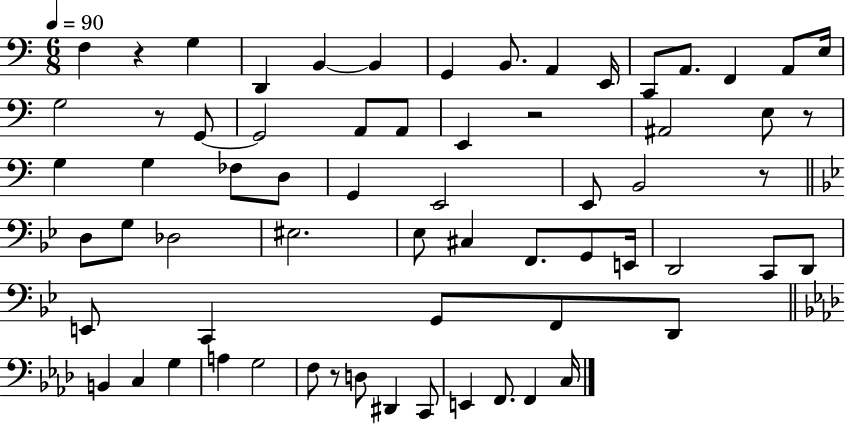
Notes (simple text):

F3/q R/q G3/q D2/q B2/q B2/q G2/q B2/e. A2/q E2/s C2/e A2/e. F2/q A2/e E3/s G3/h R/e G2/e G2/h A2/e A2/e E2/q R/h A#2/h E3/e R/e G3/q G3/q Fb3/e D3/e G2/q E2/h E2/e B2/h R/e D3/e G3/e Db3/h E#3/h. Eb3/e C#3/q F2/e. G2/e E2/s D2/h C2/e D2/e E2/e C2/q G2/e F2/e D2/e B2/q C3/q G3/q A3/q G3/h F3/e R/e D3/e D#2/q C2/e E2/q F2/e. F2/q C3/s